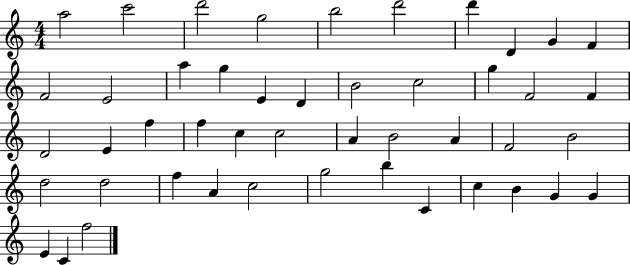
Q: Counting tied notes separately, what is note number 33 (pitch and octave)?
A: D5